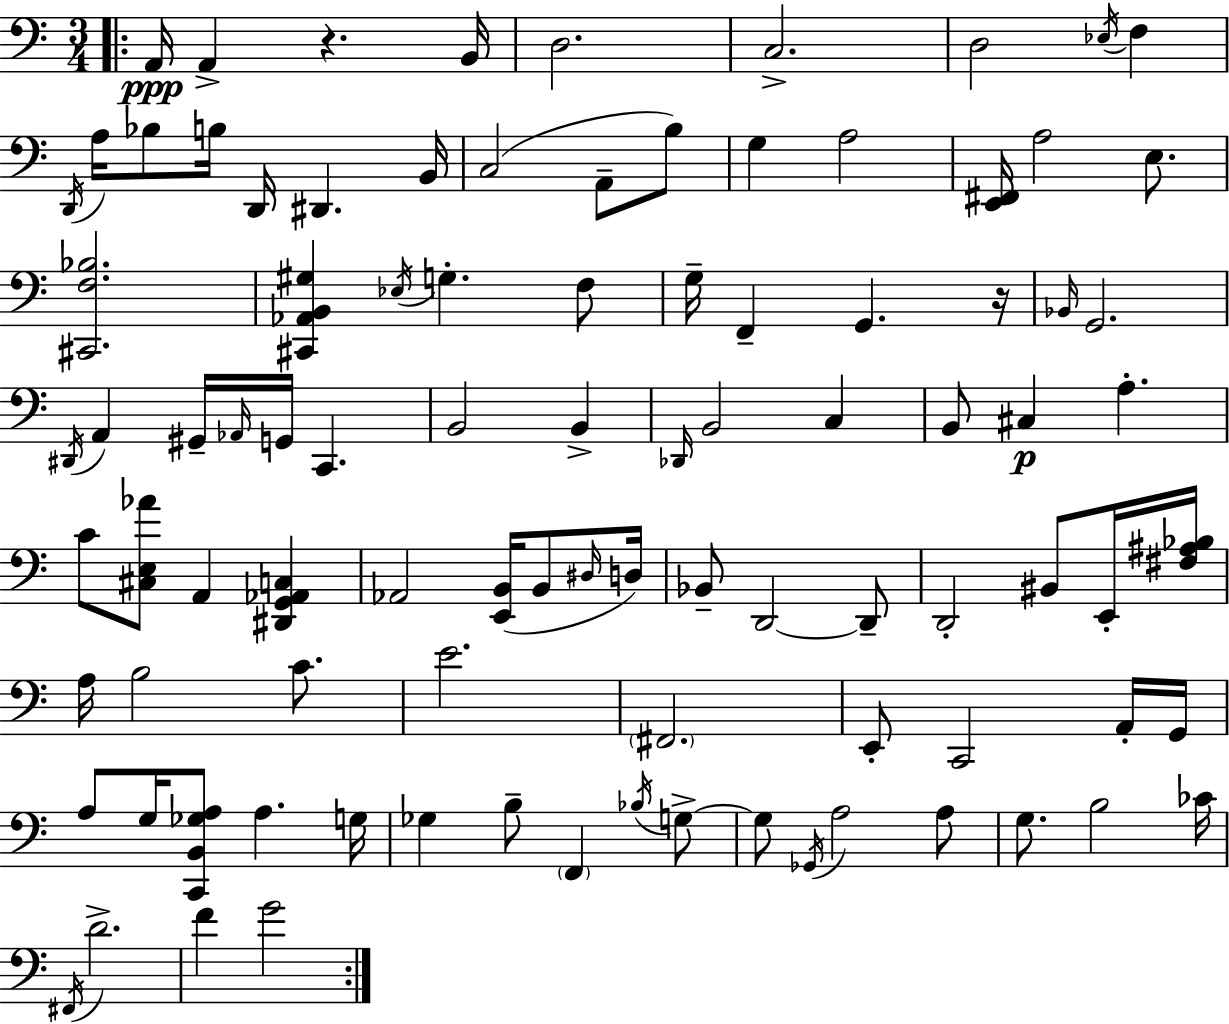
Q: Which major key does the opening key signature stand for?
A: C major